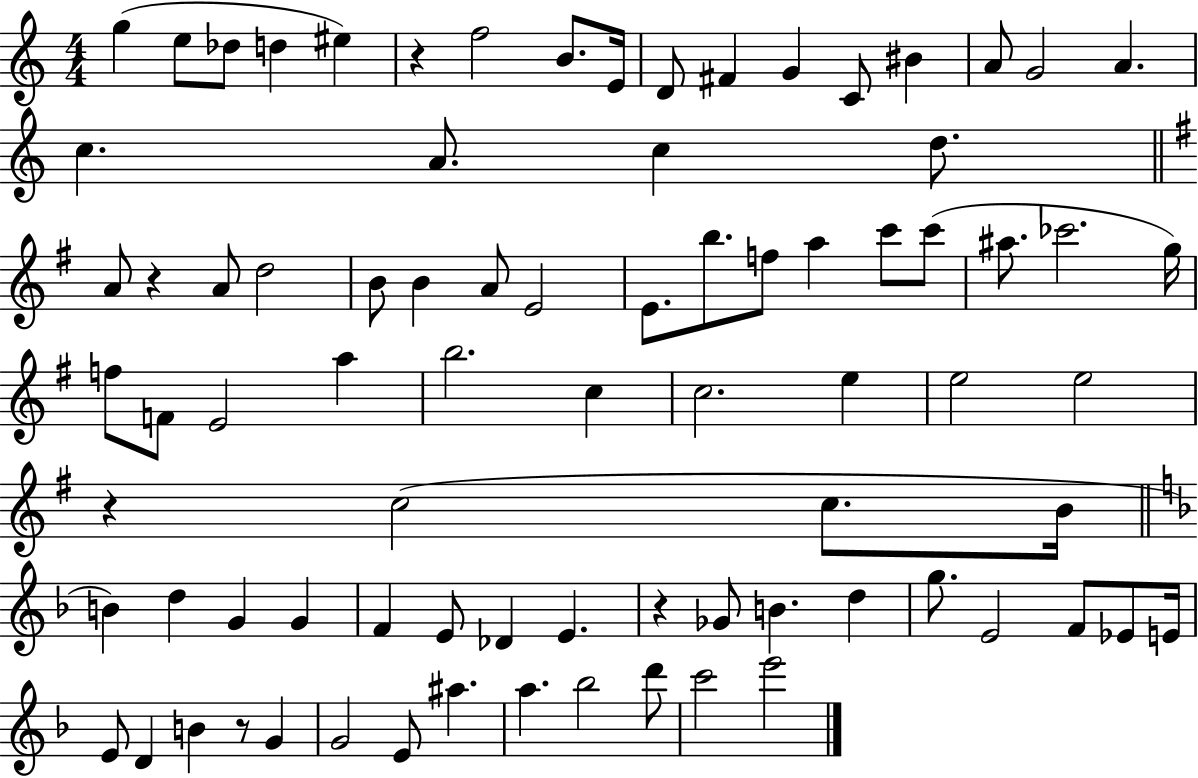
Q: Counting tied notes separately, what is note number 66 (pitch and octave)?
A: E4